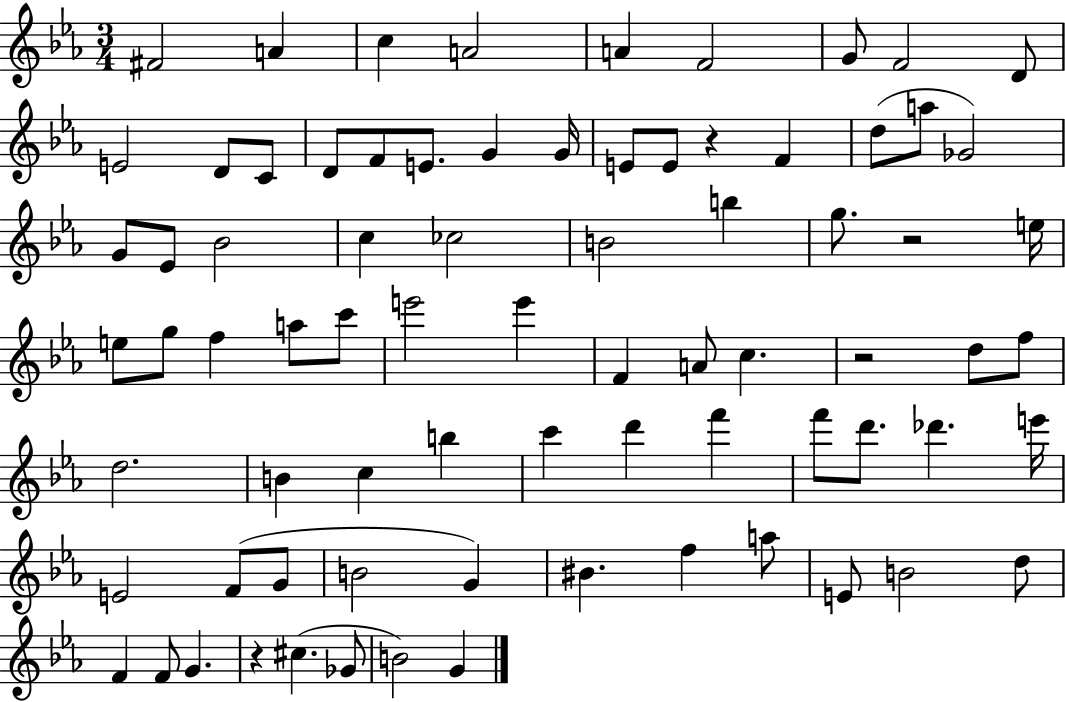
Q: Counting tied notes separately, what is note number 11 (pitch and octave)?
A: D4